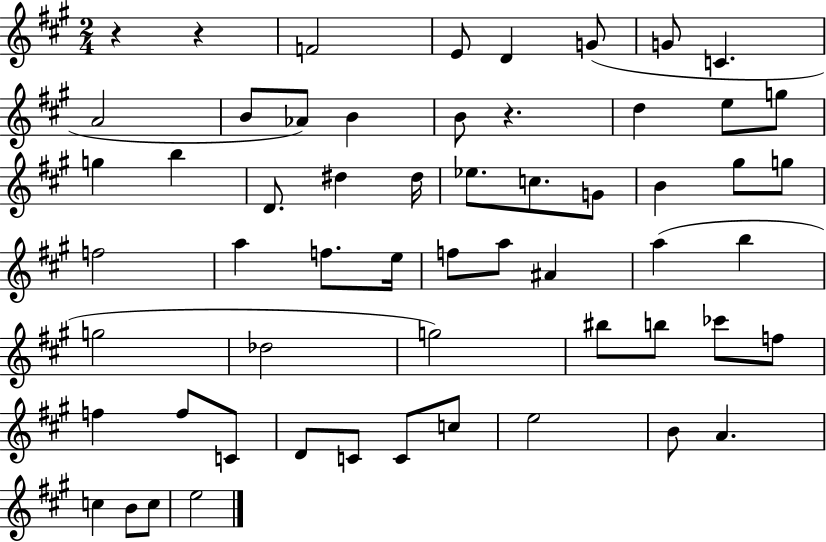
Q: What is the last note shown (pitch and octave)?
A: E5